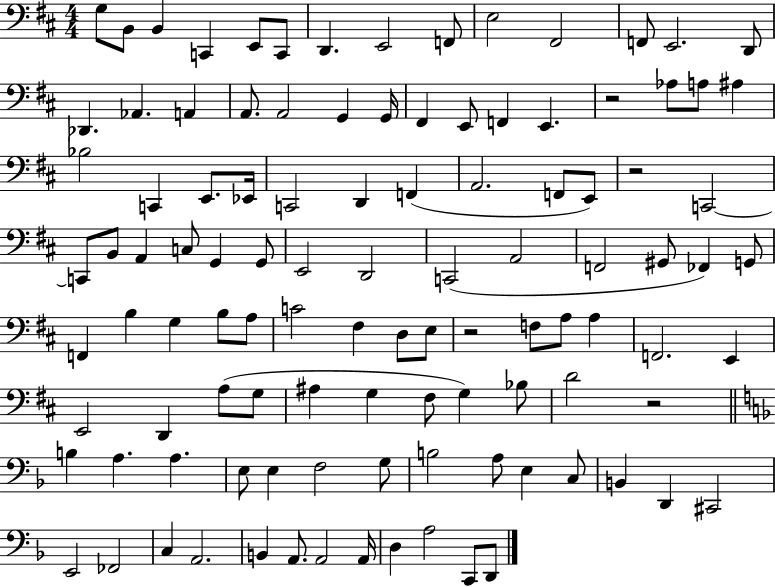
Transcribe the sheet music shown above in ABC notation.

X:1
T:
M:4/4
L:1/8
K:D clef=bass
G, B,, B,,2 =C,,2 E,, =C,, | D,,3 E,,4 =F,, | E,4 F,,4 | =F,, E,,6 D,, |
_D,,3 _A,,3 =A,,2 | A,,3/2 A,,4 G,,2 G,,/2 | F,,2 E,, =F,,2 E,,3 | z4 _A, =A, ^A,2 |
_B,4 =C,,2 E,,3/2 _E,,/2 | =C,,4 D,,2 (=F,,2 | A,,6 =F,, E,,) | z4 =C,,4- |
=C,, B,, A,,2 =C, G,,2 G,, | E,,4 D,,4 | (=C,,4 A,,4 | =F,,4 ^G,, _F,,2) =G,, |
=F,,2 B,2 G,2 B, A, | =C4 F,2 D, E, | z4 =F, A, A,2 | =F,,6 E,,2 |
E,,4 D,,2 (A, G, | ^A,2 G,2 F, G,2) _B, | D4 z4 ||
K:F clef=bass
=B,2 A,3 A,3 | E, E,2 F,4 G, | =B,4 A, E,2 C, | =B,,2 D,,2 ^C,,4 |
E,,4 _F,,4 | C,2 A,,6 | =B,,2 A,,3/2 A,,4 A,,/2 | D,2 A,4 C,, D,, |]